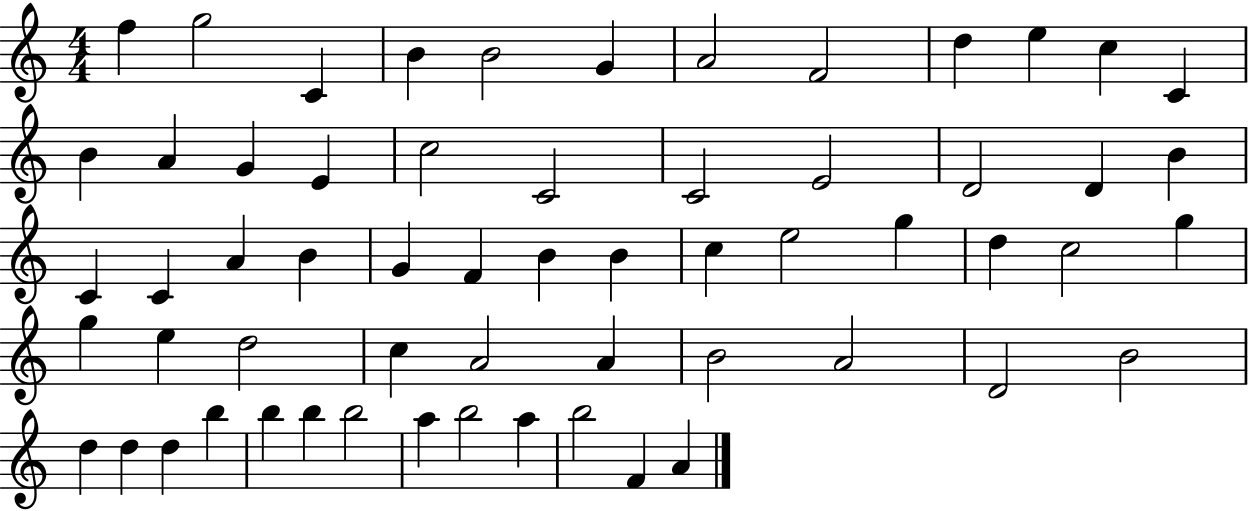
X:1
T:
M:4/4
L:1/8
K:C
f2 g4 C2 | B2 B4 G2 | A4 F4 | d2 e2 c2 C2 |
B2 A2 G2 E2 | c4 C4 | C4 E4 | D4 D2 B2 |
C2 C2 A2 B2 | G2 F2 B2 B2 | c2 e4 g2 | d2 c4 g2 |
g2 e2 d4 | c2 A4 A2 | B4 A4 | D4 B4 |
d2 d2 d2 b2 | b2 b2 b4 | a2 b4 a2 | b4 F2 A2 |]